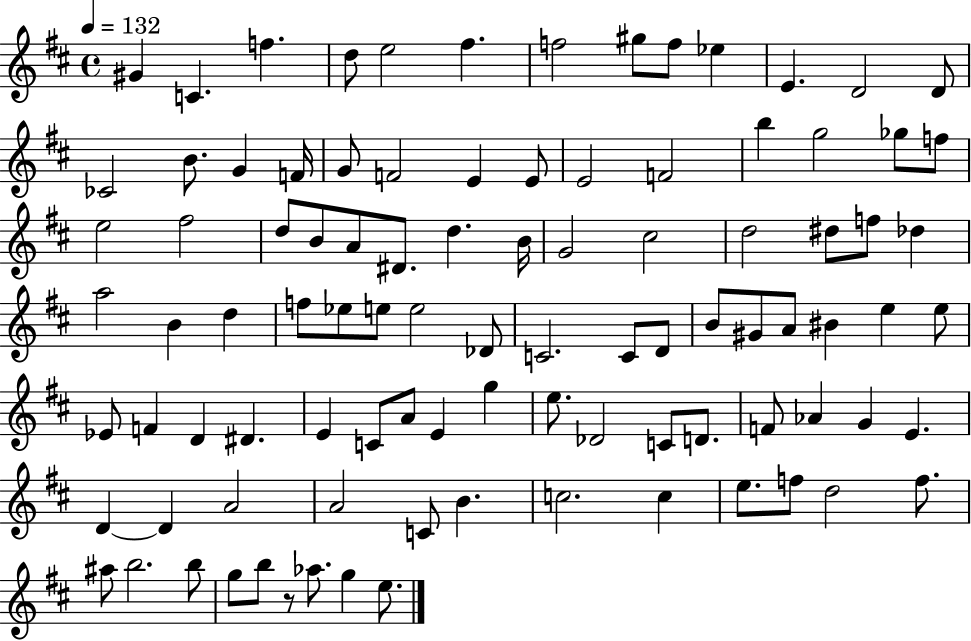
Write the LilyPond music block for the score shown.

{
  \clef treble
  \time 4/4
  \defaultTimeSignature
  \key d \major
  \tempo 4 = 132
  gis'4 c'4. f''4. | d''8 e''2 fis''4. | f''2 gis''8 f''8 ees''4 | e'4. d'2 d'8 | \break ces'2 b'8. g'4 f'16 | g'8 f'2 e'4 e'8 | e'2 f'2 | b''4 g''2 ges''8 f''8 | \break e''2 fis''2 | d''8 b'8 a'8 dis'8. d''4. b'16 | g'2 cis''2 | d''2 dis''8 f''8 des''4 | \break a''2 b'4 d''4 | f''8 ees''8 e''8 e''2 des'8 | c'2. c'8 d'8 | b'8 gis'8 a'8 bis'4 e''4 e''8 | \break ees'8 f'4 d'4 dis'4. | e'4 c'8 a'8 e'4 g''4 | e''8. des'2 c'8 d'8. | f'8 aes'4 g'4 e'4. | \break d'4~ d'4 a'2 | a'2 c'8 b'4. | c''2. c''4 | e''8. f''8 d''2 f''8. | \break ais''8 b''2. b''8 | g''8 b''8 r8 aes''8. g''4 e''8. | \bar "|."
}